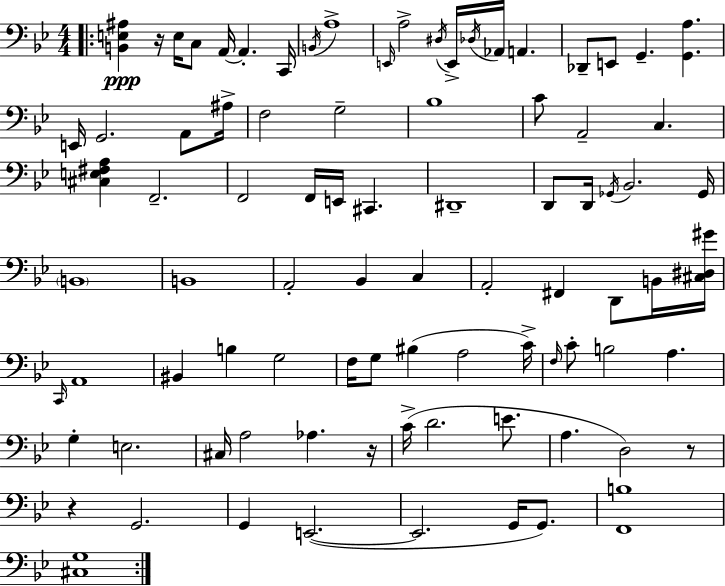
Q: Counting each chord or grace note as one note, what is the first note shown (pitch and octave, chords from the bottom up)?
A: [B2,E3,A#3]